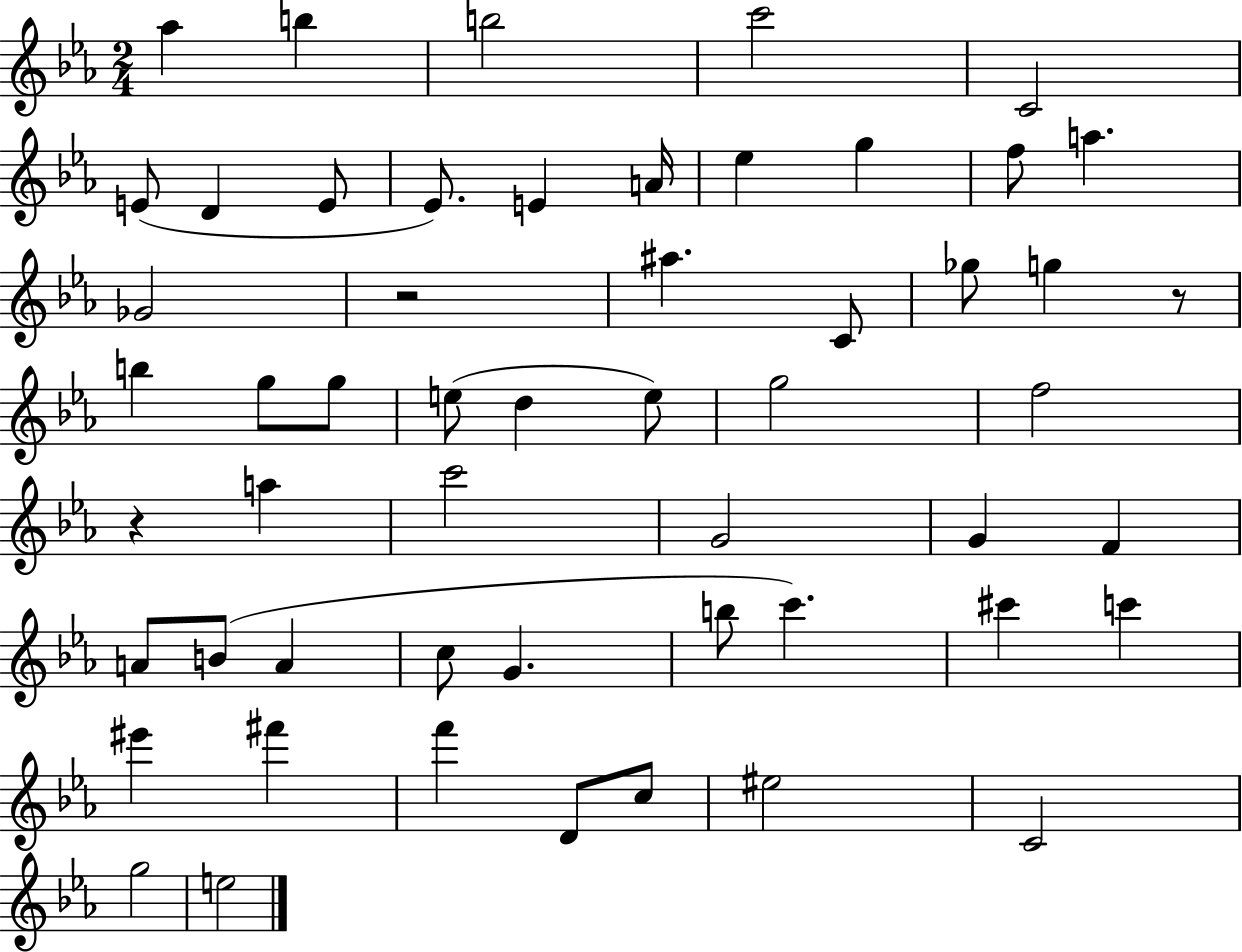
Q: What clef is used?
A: treble